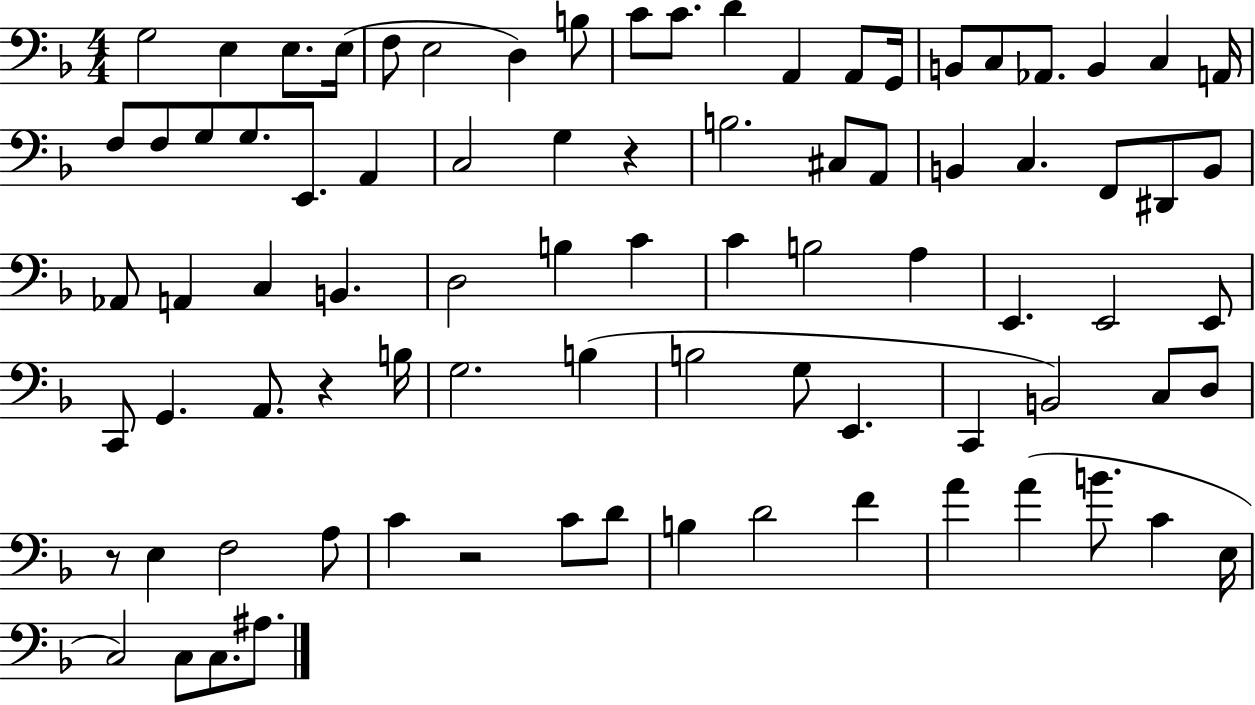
{
  \clef bass
  \numericTimeSignature
  \time 4/4
  \key f \major
  g2 e4 e8. e16( | f8 e2 d4) b8 | c'8 c'8. d'4 a,4 a,8 g,16 | b,8 c8 aes,8. b,4 c4 a,16 | \break f8 f8 g8 g8. e,8. a,4 | c2 g4 r4 | b2. cis8 a,8 | b,4 c4. f,8 dis,8 b,8 | \break aes,8 a,4 c4 b,4. | d2 b4 c'4 | c'4 b2 a4 | e,4. e,2 e,8 | \break c,8 g,4. a,8. r4 b16 | g2. b4( | b2 g8 e,4. | c,4 b,2) c8 d8 | \break r8 e4 f2 a8 | c'4 r2 c'8 d'8 | b4 d'2 f'4 | a'4 a'4( b'8. c'4 e16 | \break c2) c8 c8. ais8. | \bar "|."
}